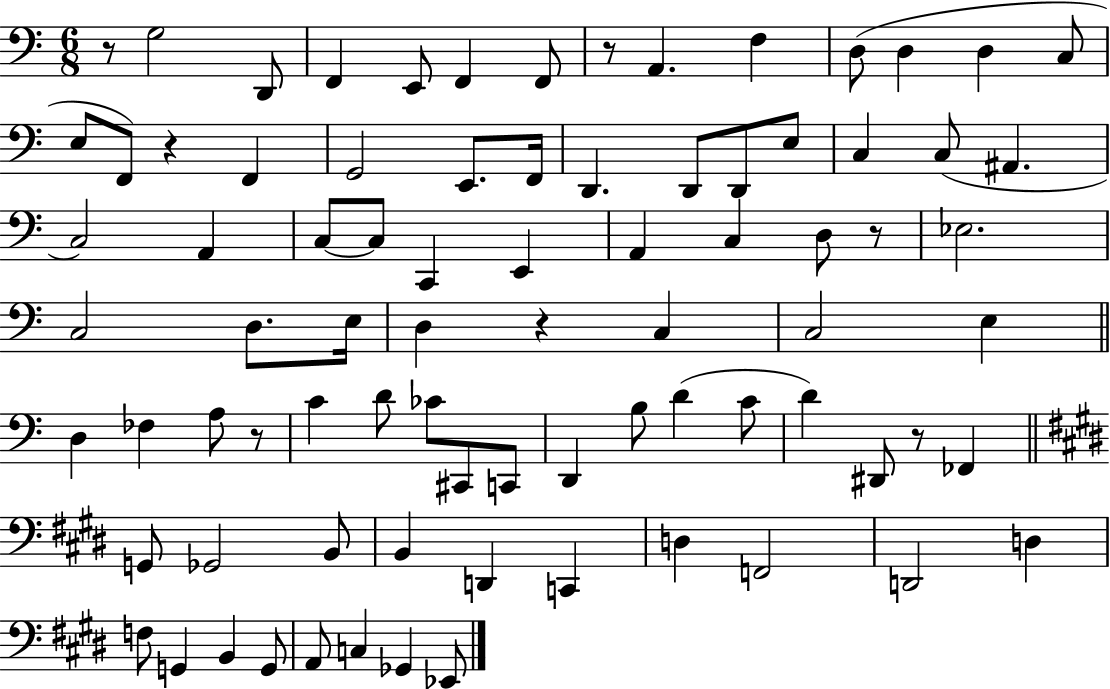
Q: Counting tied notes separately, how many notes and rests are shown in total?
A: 82